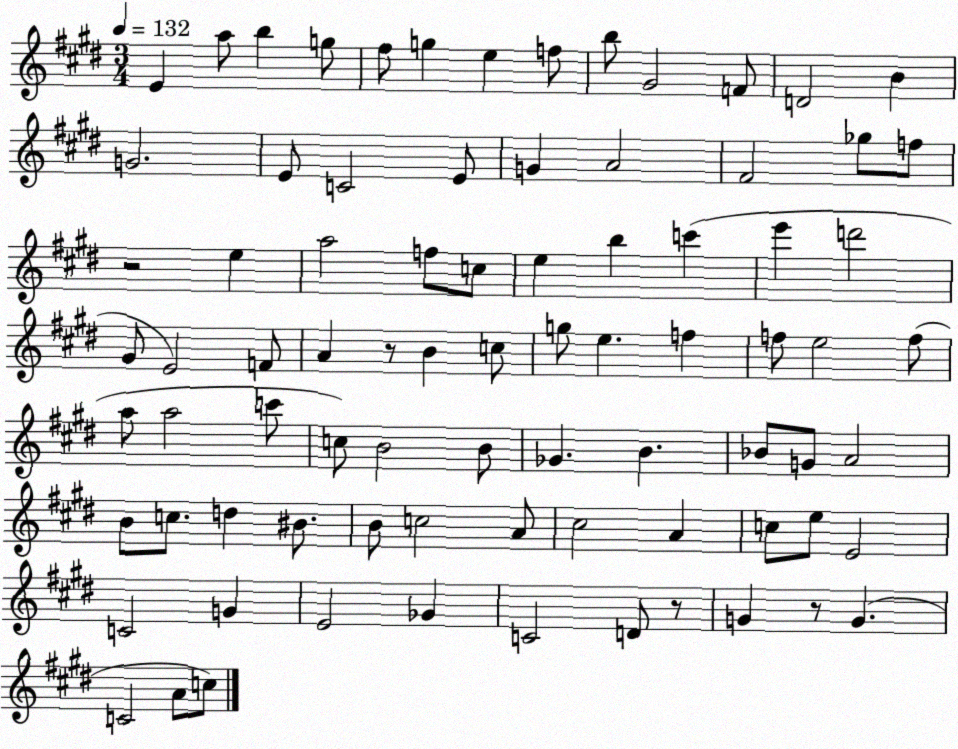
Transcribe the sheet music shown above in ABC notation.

X:1
T:
M:3/4
L:1/8
Q:1/4=132
K:E
E2 a b2 =g | f =g2 e2 =f | b G4 =F | =D4 B2 |
=G6 | E =C4 E | =G2 A4 | F4 _g =f |
z4 e2 | a4 =f =c | e2 b2 (=c'2 | e'2 =d'4 |
G E4) =F | A2 z B2 =c | =g e3 =f2 | =f e4 (=f |
a a4 =c' | =c) B4 B | _G3 B3 | _B =G A4 |
B =c3/2 =d2 ^B3/2 | B =c4 A | c4 A2 | =c e E4 |
=C4 =G2 | E4 _G2 | =C4 =D z | =G2 z (=G3 |
=C4 A =c) |]